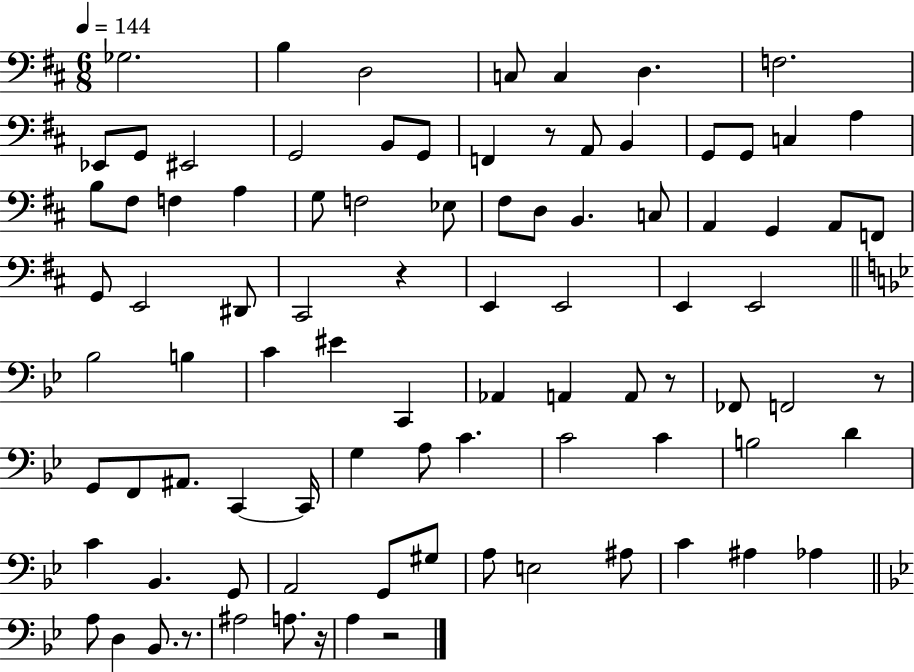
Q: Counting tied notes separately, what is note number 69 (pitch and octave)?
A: A2